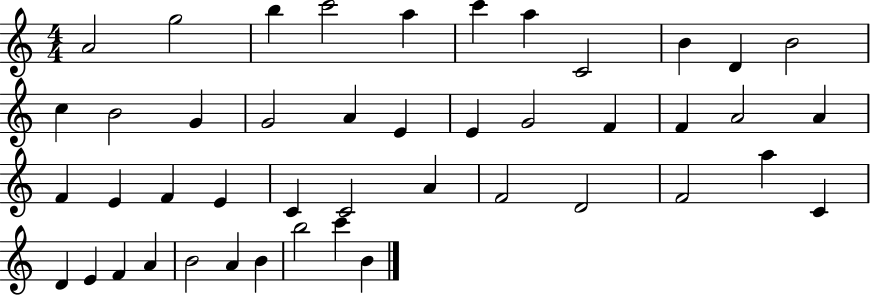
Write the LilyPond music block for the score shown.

{
  \clef treble
  \numericTimeSignature
  \time 4/4
  \key c \major
  a'2 g''2 | b''4 c'''2 a''4 | c'''4 a''4 c'2 | b'4 d'4 b'2 | \break c''4 b'2 g'4 | g'2 a'4 e'4 | e'4 g'2 f'4 | f'4 a'2 a'4 | \break f'4 e'4 f'4 e'4 | c'4 c'2 a'4 | f'2 d'2 | f'2 a''4 c'4 | \break d'4 e'4 f'4 a'4 | b'2 a'4 b'4 | b''2 c'''4 b'4 | \bar "|."
}